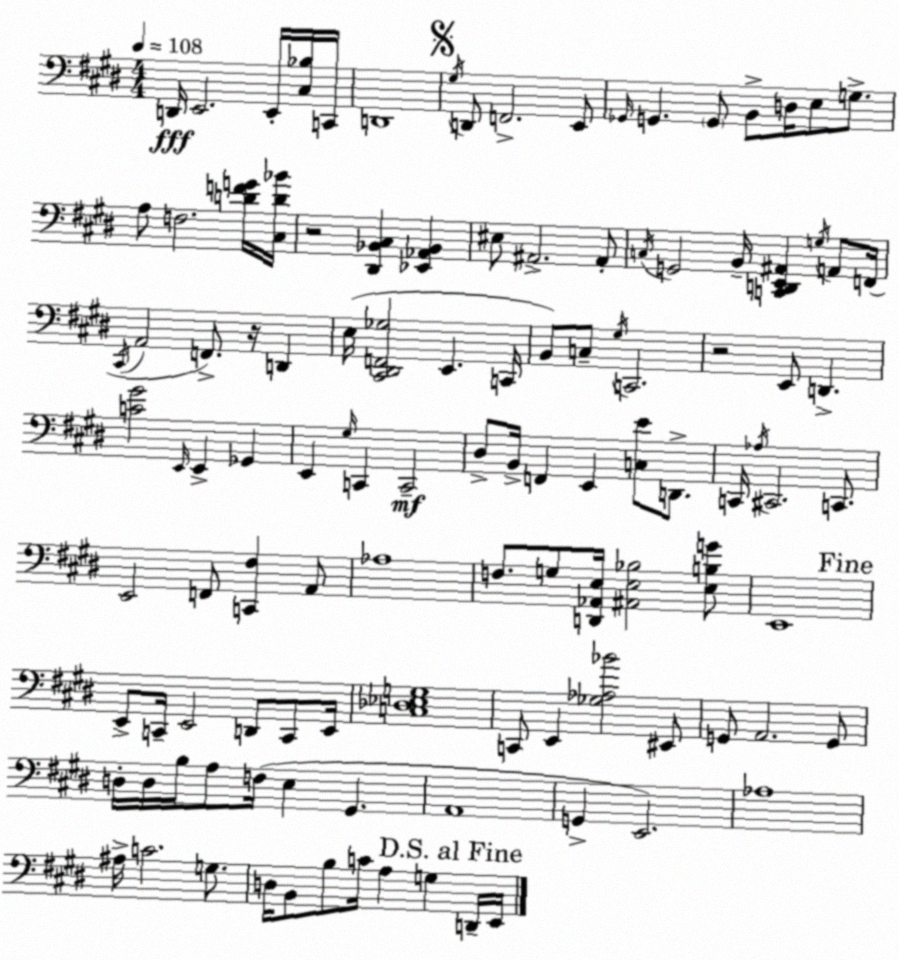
X:1
T:
M:4/4
L:1/8
Q:1/4=108
K:E clef=bass
!fff!=D,,/2 E,,6 .E,,/2 [C,_B,]/2 =C,,/2 | =D,,8 !segno!| {/G,/2} =D,, !accent!=F,,6 E,, | {_G,,/2} =G,,3 =G,, !accent!B,, =D,/2 E, !accent!=G,3/2 |
A, =F,6 [=D=F=G]/2 [C,=D_B]/2 | z4 [D,,_B,,C,]2 [_E,,_A,,_B,,]2 | ^E, !accent!^A,,6 .^A,, | {/=C,/2} =G,,4 !tenuto!B,,/2 [=C,,=D,,E,,^A,,]2 {/=G,/2} =A,, (=F,,/2 |
{/C,,/2} A,,4 !accent!=F,,3/2) z/2 =D,,2 | (E,/2 [C,,D,,=F,,_G,]4 E,,3 =C,,/2 | B,,) !tenuto!=C, {/G,/2} =C,,6 | z4 E,, !accent!=D,,3 |
[=CG]4 {E,,/2} !accent!E,,2 _G,,2 | E,,2 {G,/2} =C,,2 !mf!!tenuto!=C,,4 | !accent!D, !accent!B,,/2 =F,,2 E,,2 [=C,E] !accent!=D,,3/2 | =C,,/2 {/_A,/2} ^C,,6 =C,,3/2 |
E,,4 =F,, [=C,,^F,]2 A,, | _A,8 | =F,3/2 =G, [=D,,_A,,E,]/2 [^A,,E,_B,]4 [E,=B,=G] | E,,8 "^Fine"|
!accent!E,, !tenuto!=C,,/2 E,,4 =D,, =C,, E,,/2 | [=C,_D,_E,=G,]8 | =C,, E,,2 [_G,_A,_B]4 ^E,, | =G,, A,,6 =G,, |
.=D,/2 =D,/2 B,/2 A, (=F,/2 E,2 G,,3 | A,,8 | !accent!=G,,2 E,,6) | _A,8 |
!accent!^A,/2 =C6 =G,3/2 | =D,/2 B,, B, =C/2 A,2 =G,2 !tenuto!=D,,/2 E,,/2 "^D.S. al Fine"|]